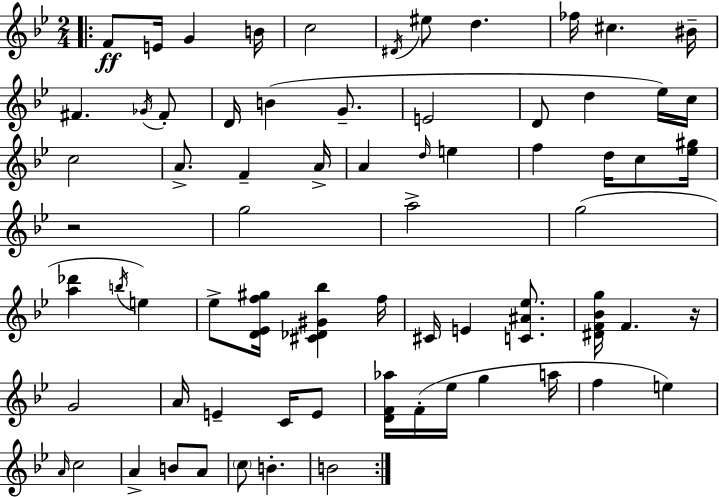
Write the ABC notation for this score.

X:1
T:
M:2/4
L:1/8
K:Gm
|: !ff!F =E/2 G2 =B/2 | c4 | {/^D/2} ^e =d3 | _f/2 ^c3 !tenuto!^B/2 |
^F3 {/_G/2} .^F | D/2 (=B2 !tenuto!G3/2 | =E4 | D d2 e/2) c/2 |
c4 | !accent!A3/2 !tenuto!F2 !accent!A/2 | A2 {d/2} =e2 | f2 d/2 c [e^g]/2 |
z4 | g4 | !accent!a4 | (g4 |
[a_d']2 {/=b/2} =e2) | !accent!e [DEf^g]/2 [^C_D^Gb]2 f/2 | ^C/2 =E2 [=C^A_e]3/2 | [^DFBg]/2 F3 z/2 |
G4 | A/2 !tenuto!=E2 C/2 =E | [DF_a]/2 (.F/2 e/2 g2 =a/2 | f2 =e2) |
{A/2} c4 | !accent!A2 =B A | c .=B3 | =B4 :|